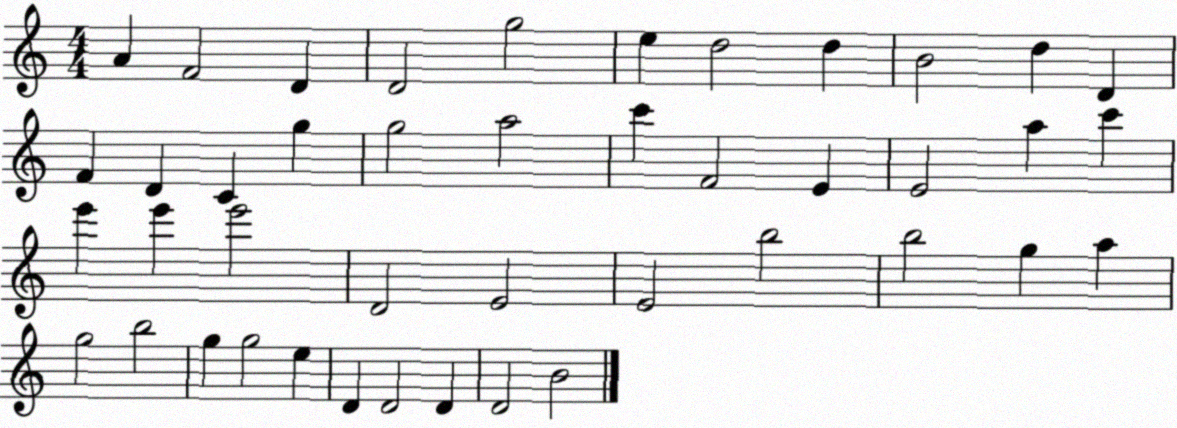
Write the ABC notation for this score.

X:1
T:
M:4/4
L:1/8
K:C
A2 F4 D2 | D4 g4 | e2 d4 d2 | B4 d2 D2 |
F2 D2 C2 g2 | g4 a4 | c'2 F4 E2 | E4 a2 c'2 |
e'2 e'2 e'4 | D4 E4 | E4 b4 | b4 g2 a2 |
g4 b4 | g2 g4 e2 | D2 D4 D2 | D4 B4 |]